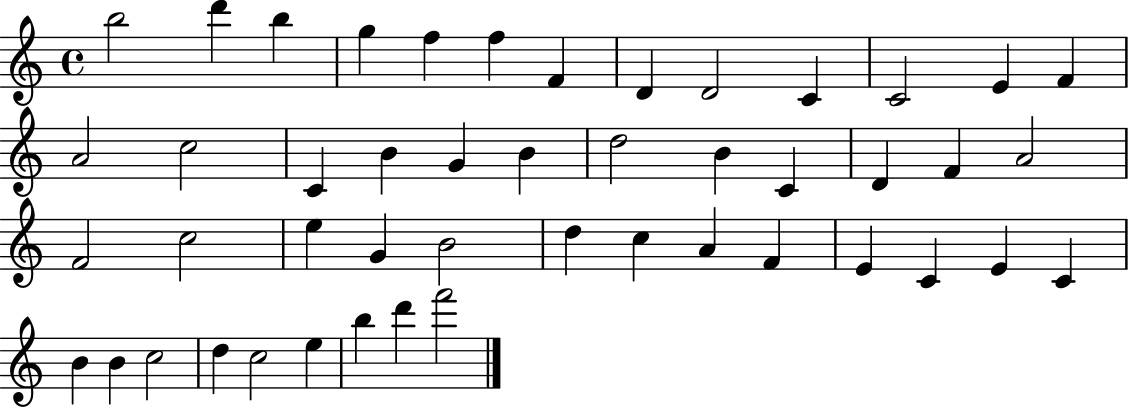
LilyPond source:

{
  \clef treble
  \time 4/4
  \defaultTimeSignature
  \key c \major
  b''2 d'''4 b''4 | g''4 f''4 f''4 f'4 | d'4 d'2 c'4 | c'2 e'4 f'4 | \break a'2 c''2 | c'4 b'4 g'4 b'4 | d''2 b'4 c'4 | d'4 f'4 a'2 | \break f'2 c''2 | e''4 g'4 b'2 | d''4 c''4 a'4 f'4 | e'4 c'4 e'4 c'4 | \break b'4 b'4 c''2 | d''4 c''2 e''4 | b''4 d'''4 f'''2 | \bar "|."
}